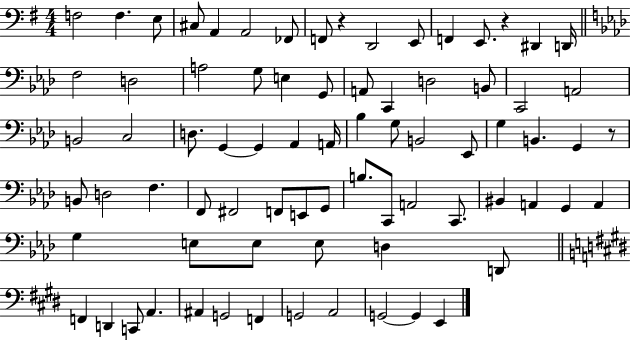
F3/h F3/q. E3/e C#3/e A2/q A2/h Fb2/e F2/e R/q D2/h E2/e F2/q E2/e. R/q D#2/q D2/s F3/h D3/h A3/h G3/e E3/q G2/e A2/e C2/q D3/h B2/e C2/h A2/h B2/h C3/h D3/e. G2/q G2/q Ab2/q A2/s Bb3/q G3/e B2/h Eb2/e G3/q B2/q. G2/q R/e B2/e D3/h F3/q. F2/e F#2/h F2/e E2/e G2/e B3/e. C2/e A2/h C2/e. B#2/q A2/q G2/q A2/q G3/q E3/e E3/e E3/e D3/q D2/e F2/q D2/q C2/e A2/q. A#2/q G2/h F2/q G2/h A2/h G2/h G2/q E2/q